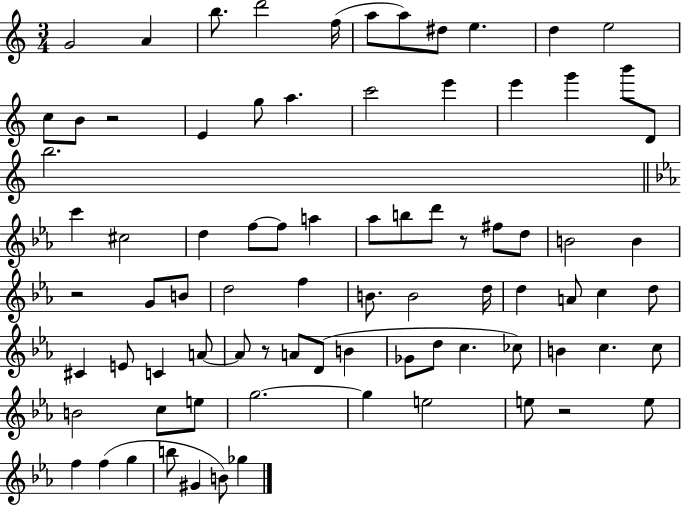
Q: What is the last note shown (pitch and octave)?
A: Gb5